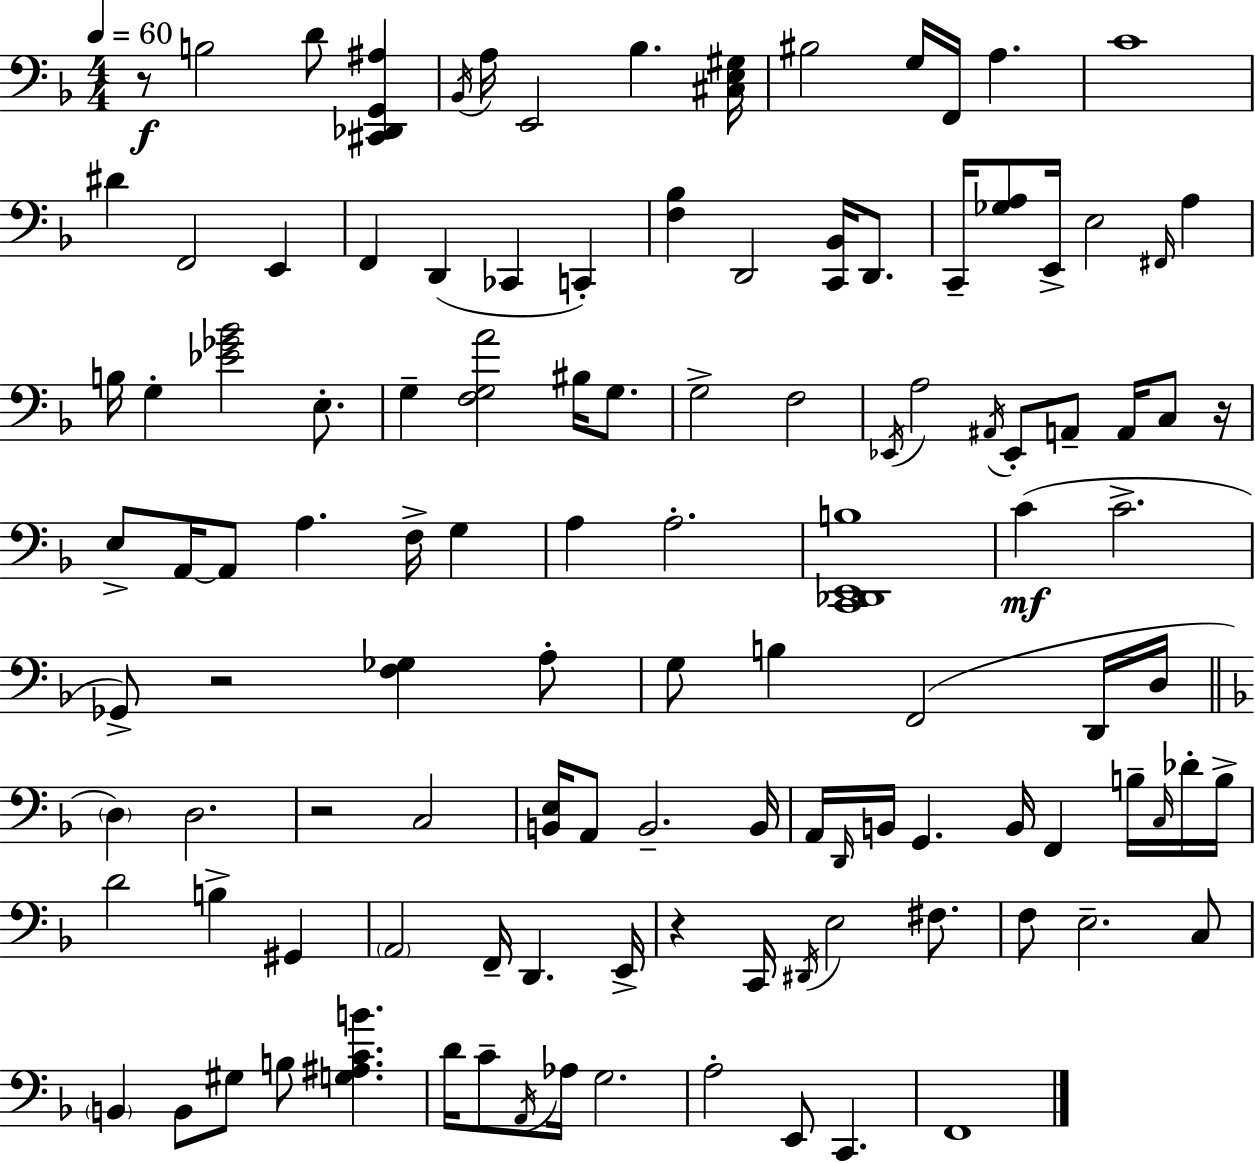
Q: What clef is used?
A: bass